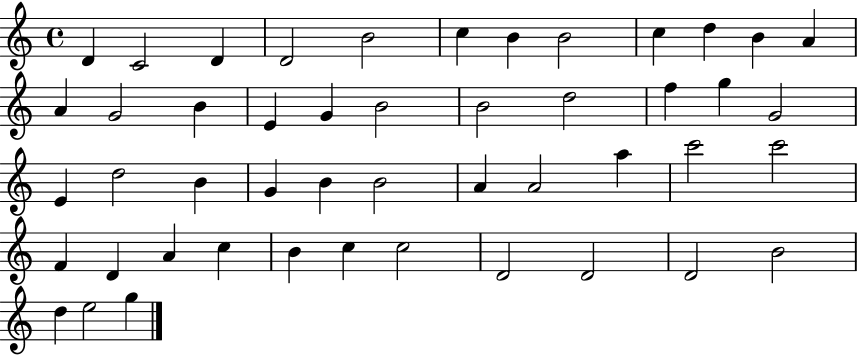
X:1
T:
M:C
L:1/8
K:C
D2 C4 D2 | D4 B4 | c2 B2 B4 | c2 d2 B2 A2 |
A2 G4 B2 | E2 G2 B4 | B4 d4 | f2 g2 G4 |
E2 d4 B2 | G2 B2 B4 | A2 A4 a2 | c'4 c'4 |
F2 D2 A2 c2 | B2 c2 c4 | D4 D4 | D4 B4 |
d2 e4 g2 |]